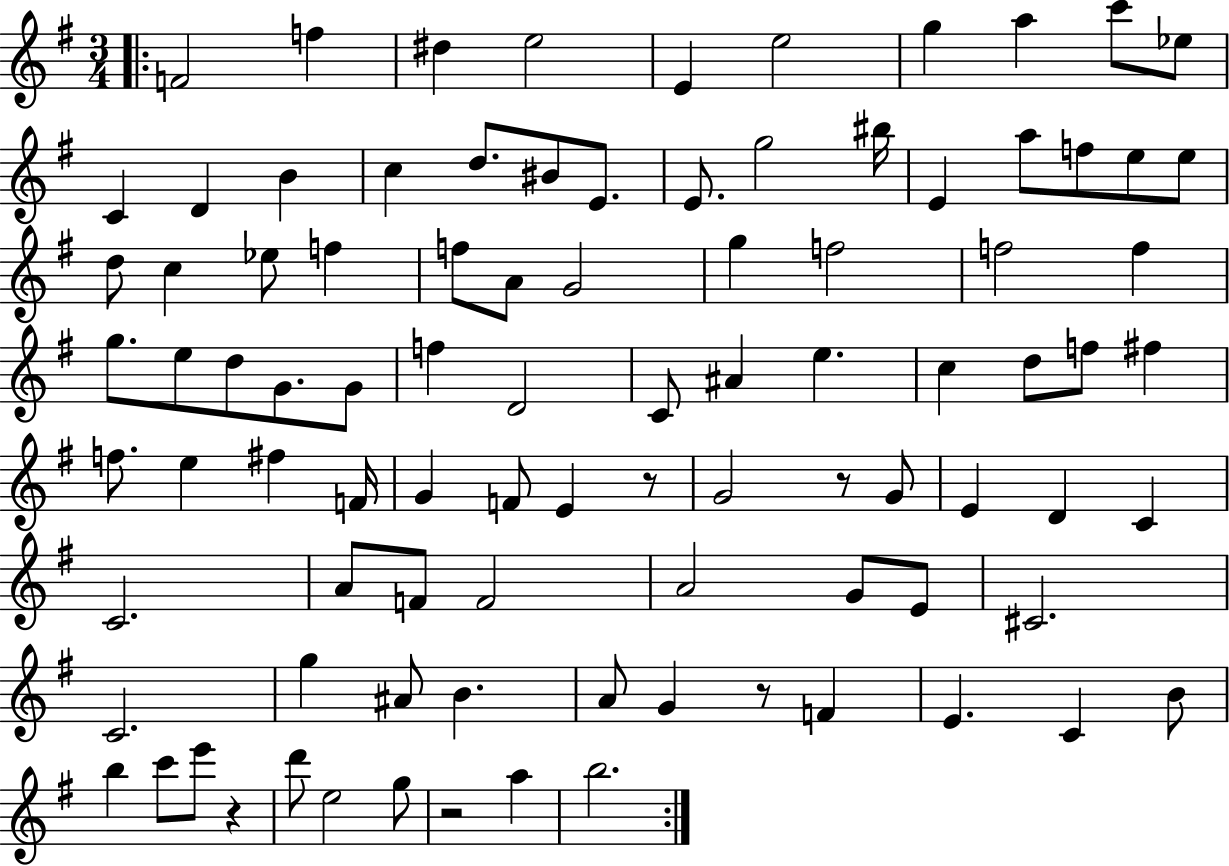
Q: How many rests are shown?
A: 5